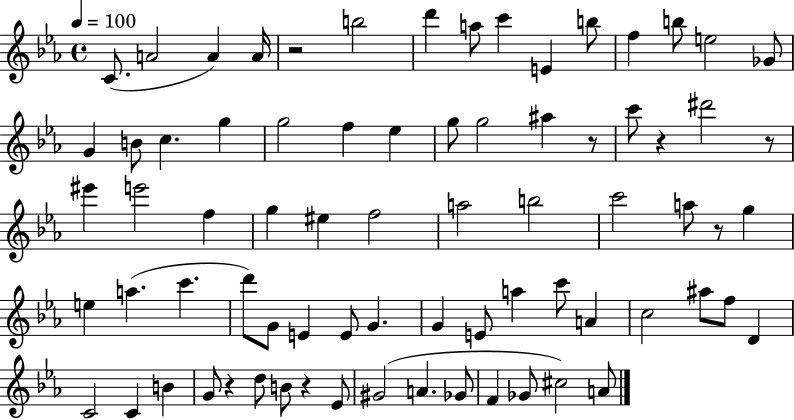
X:1
T:
M:C
L:1/8
Q:1/4=100
K:Eb
(C3/2 =A4 =A2) =A/2 | z4 =b4 | d'2 =a c'2 =E2 =b | f2 =b =e4 _G |
G2 =B c3 g2 | g4 f2 e2 | g g4 ^a2 z | c' z2 ^d'4 z |
^e'2 =e'4 f2 | g2 ^e2 f4 | =a4 =b4 | c'4 =a z g2 |
=e2 (=a3 c'3 | d') G =E2 =E G3 | G2 =E =a2 c' =A2 | c4 ^a f D2 |
C4 C2 =B2 | G z2 d =B z2 E | (^G4 =A3 _G | F2 _G ^c4) =A |]